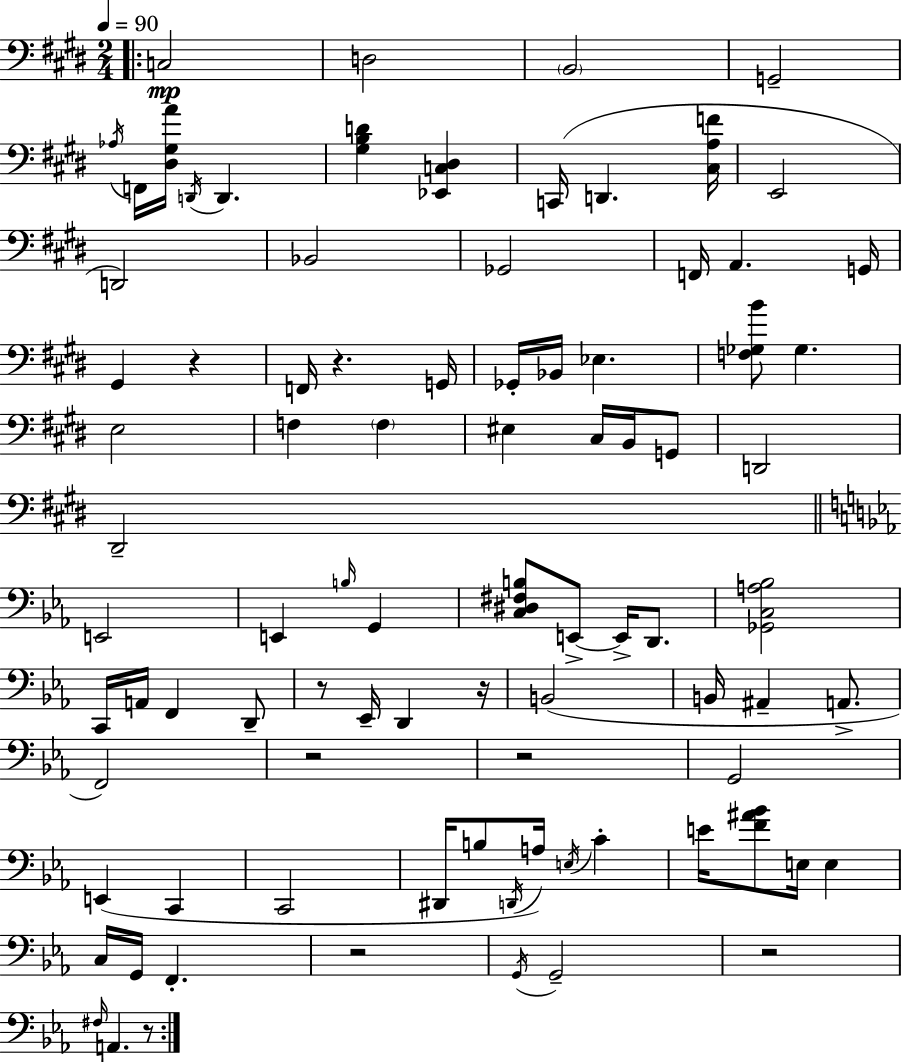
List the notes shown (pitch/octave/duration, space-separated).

C3/h D3/h B2/h G2/h {Ab3/s} F2/s [D#3,G#3,A4]/s {D2/s} D2/q. [G#3,B3,D4]/q [Eb2,C3,D#3]/q C2/s D2/q. [C#3,A3,F4]/s E2/h D2/h Bb2/h Gb2/h F2/s A2/q. G2/s G#2/q R/q F2/s R/q. G2/s Gb2/s Bb2/s Eb3/q. [F3,Gb3,B4]/e Gb3/q. E3/h F3/q F3/q E#3/q C#3/s B2/s G2/e D2/h D#2/h E2/h E2/q {B3/s} G2/q [C3,D#3,F#3,B3]/e E2/e E2/s D2/e. [Gb2,C3,A3,Bb3]/h C2/s A2/s F2/q D2/e R/e Eb2/s D2/q R/s B2/h B2/s A#2/q A2/e. F2/h R/h R/h G2/h E2/q C2/q C2/h D#2/s B3/e {D2/s} A3/s {E3/s} C4/q E4/s [F4,A#4,Bb4]/e E3/s E3/q C3/s G2/s F2/q. R/h {G2/s} G2/h R/h {F#3/s} A2/q. R/e